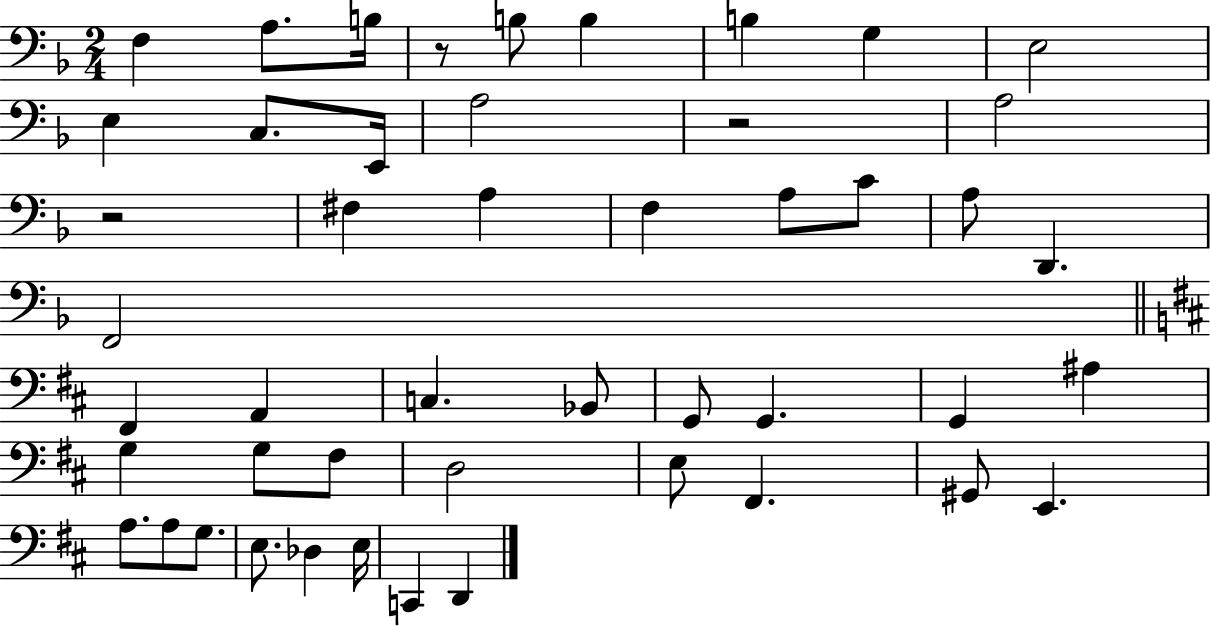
X:1
T:
M:2/4
L:1/8
K:F clef=bass
F,2 A,3/2 =B,/2 | z =B, =B,2 | =B,2 G,2 | E,4 |
E,2 C,3/2 E,,/2 | A,4 | z4 | A,4 |
z4 | ^F,2 A,2 | F,2 A, C | A, D,,3 |
F,,4 ||
K:D clef=bass
F,,2 A,,2 | =C,3 _B,, | G,, G,,3 | G,,2 ^A,2 |
G,2 G, F, | D,4 | E, F,,3 | ^G,, E,,3 |
A,3/2 A, G,3/2 | E,3/2 _D,2 E,/2 | =C,,2 D,,2 |]